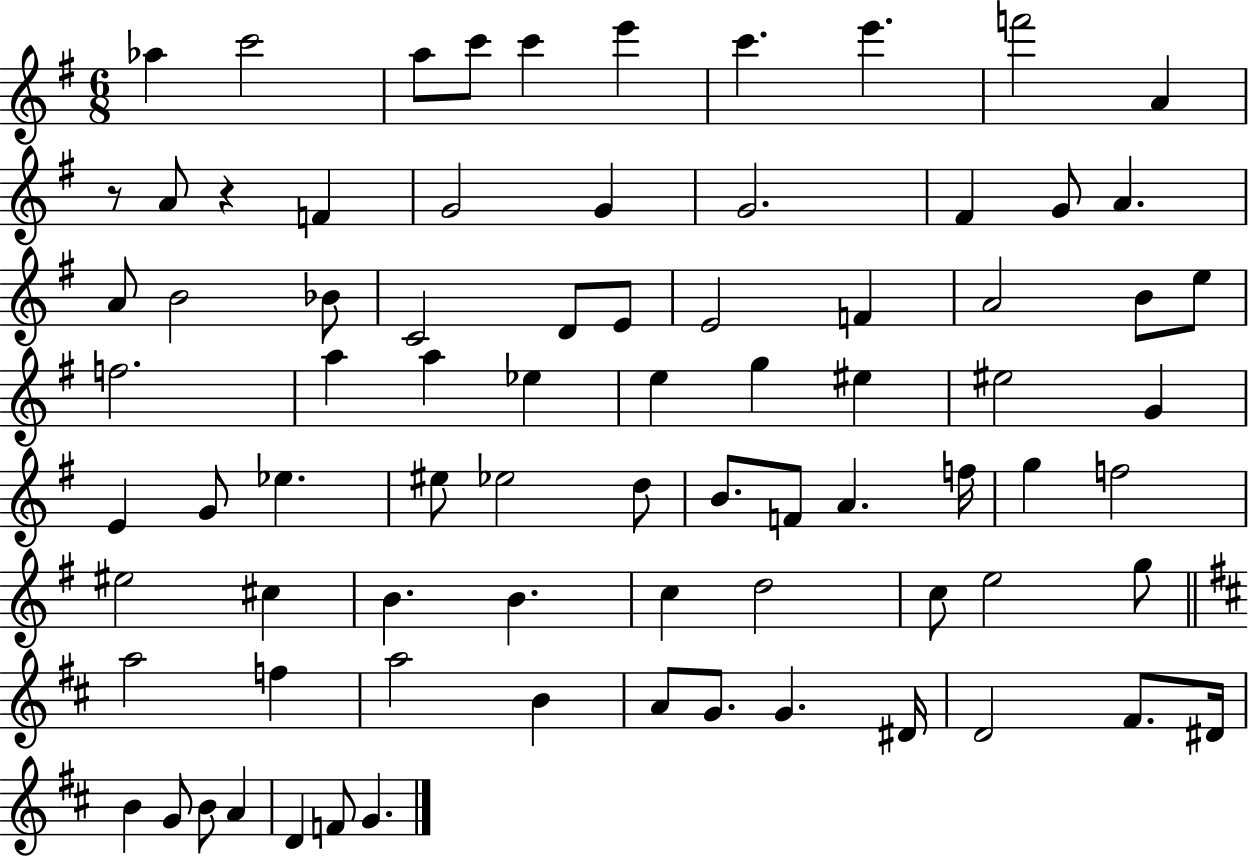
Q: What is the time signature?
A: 6/8